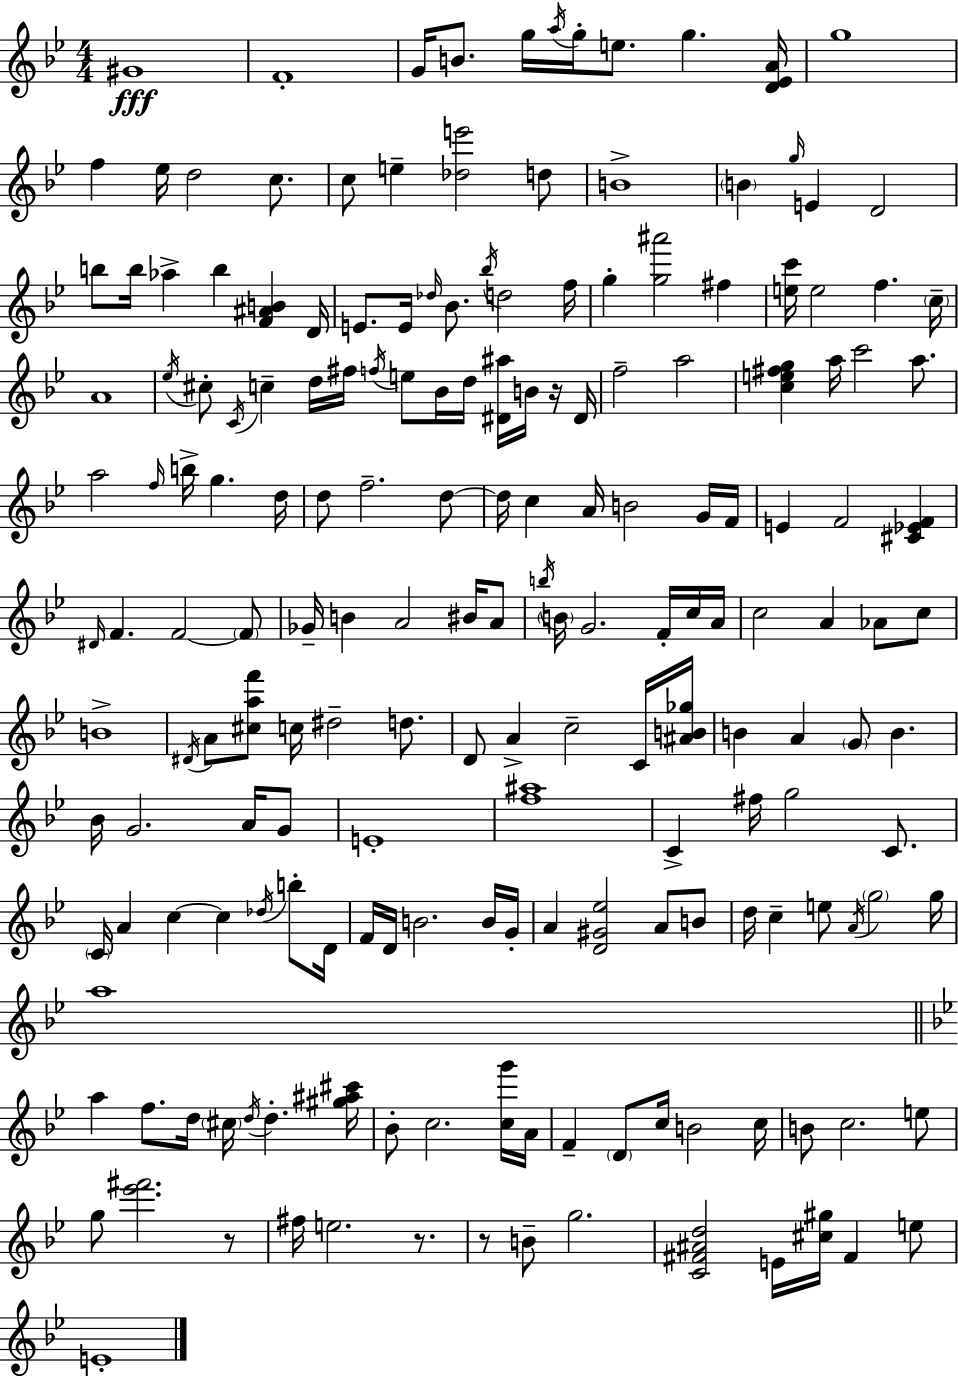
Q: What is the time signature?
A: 4/4